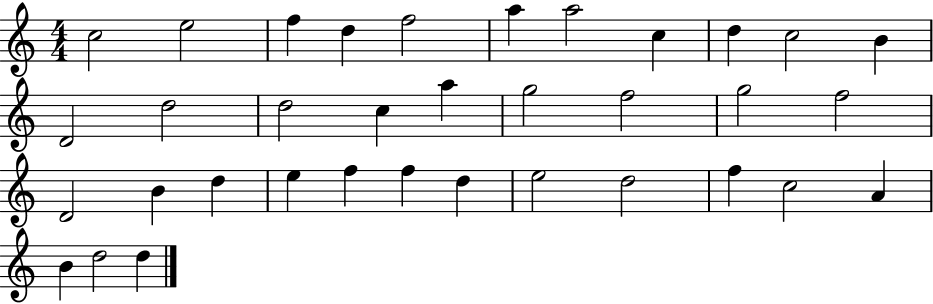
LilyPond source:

{
  \clef treble
  \numericTimeSignature
  \time 4/4
  \key c \major
  c''2 e''2 | f''4 d''4 f''2 | a''4 a''2 c''4 | d''4 c''2 b'4 | \break d'2 d''2 | d''2 c''4 a''4 | g''2 f''2 | g''2 f''2 | \break d'2 b'4 d''4 | e''4 f''4 f''4 d''4 | e''2 d''2 | f''4 c''2 a'4 | \break b'4 d''2 d''4 | \bar "|."
}